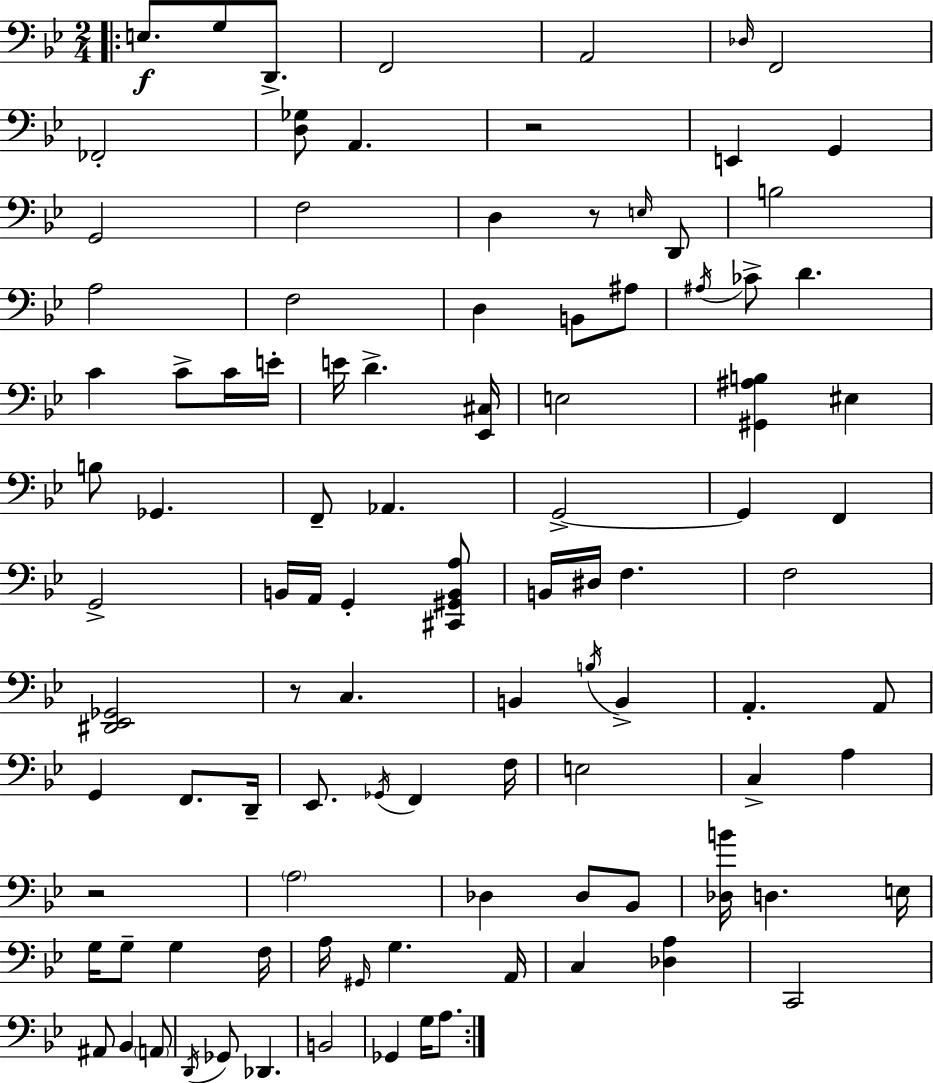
X:1
T:
M:2/4
L:1/8
K:Gm clef=bass
|: !f!=E,3/2 G, !accent!D,,3/2 | F,,4 | A,,4 | {_D,/2} F,,4 |
._F,,4 | [D,_G,] A,,3 | z4 | =E,,2 G,,2 |
G,,4 | F,4 | D,2 z {=E,/2} D,, | =B,4 |
A,4 | F,4 | D,2 =B,, ^A, | {/^A,/2} !accent!_C D3 |
C2 !accent!C C/2 .=E/2 | =E/2 !accent!D3 [_E,,^C,]/2 | =E,4 | [^G,,^A,=B,]2 ^E,2 |
=B, _G,,3 | !tenuto!F,, _A,,3 | !accent!G,,4- | G,,2 F,,2 |
!accent!G,,4 | =B,,/2 A,,/2 .G,,2 [^C,,^G,,=B,,A,] | =B,,/2 ^D,/2 F,3 | F,4 |
[^D,,E,,_G,,]4 | z C,3 | =B,,2 {/=B,/2} !accent!=B,,2 | .A,,3 A,, |
G,,2 F,,3/2 !tenuto!D,,/2 | E,,3/2 {/_G,,/2} F,,2 F,/2 | =E,4 | !accent!C,2 A,2 |
z4 | A,4 | _D,2 _D, B,, | [_D,=B]/2 =D,3 =E,/2 |
G,/2 !tenuto!G, G,2 F,/2 | A,/2 {^G,,/2} =G,3 A,,/2 | C,2 [_D,A,]2 | C,,4 |
^A,, B,,2 =A,, | {/D,,/2} _G,, _D,,3 | =B,,4 | _G,,2 =G,/2 A,3/2 :|